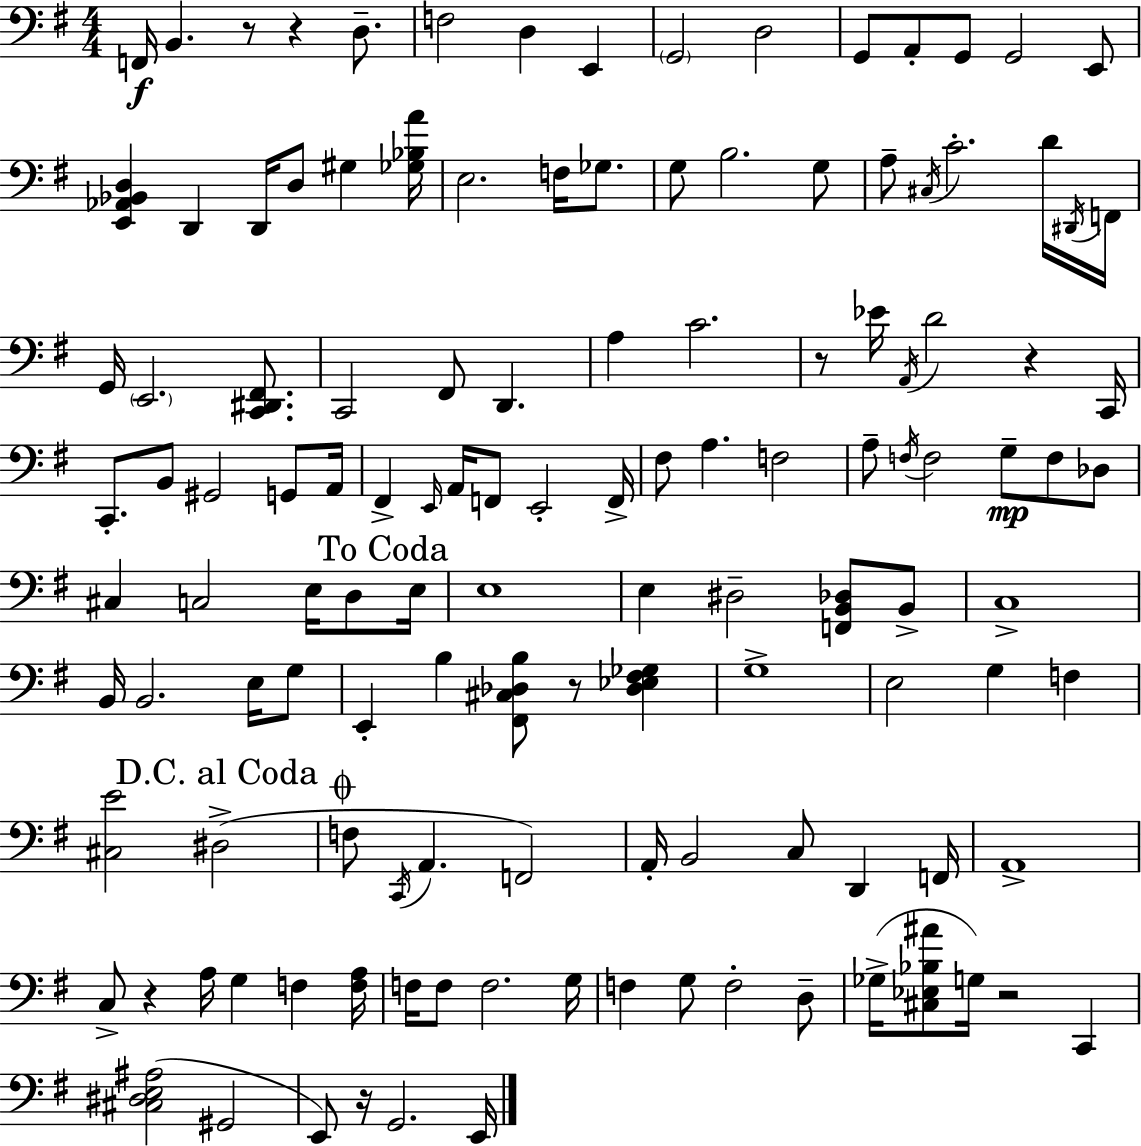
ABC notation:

X:1
T:
M:4/4
L:1/8
K:Em clef=bass
!f!=F,,/2 B,,3 z z2 !tenuto!D,3/2 | =F,4 D,2 E,,2 | G,,4 D,4 | G,, .A,, G,, G,,4 E,, |
[E,,_A,,_B,,D,]2 D,,2 D,,/2 D, ^G,2 [_G,_B,=A]/2 | E,6 =F,/2 _G,3/2 | G, B,6 G, | !tenuto!A, {/^C,/2} .=C6 D/2 {/^D,,/2} =F,,/2 |
G,,/2 E,,6 [C,,^D,,F,,]3/2 | C,,4 F,, D,,3 | A,2 C6 | z _E/2 {/A,,/2} D4 z2 C,,/2 |
.C,,3/2 B,, ^G,,4 =G,, A,,/2 | !accent!F,,2 {E,,/2} A,,/2 =F,, .E,,4 !accent!=F,,/2 | F, A,3 =F,4 | !tenuto!A, {/=F,/2} =F,4 !mp!!tenuto!G, =F, _D, |
^C,2 =C,4 E,/2 D, E,/2 "^To Coda"| E,8 | E,2 !tenuto!^D,4 [=F,,B,,_D,] !accent!B,, | !accent!C,8 |
B,,/2 B,,6 E,/2 G, | .E,,2 B,2 [F,,^C,_D,B,] z [_D,_E,F,_G,]2 | !accent!G,8 | E,4 G,2 =F,2 |
[^C,E]4 (!accent!^D,4 "^D.C. al Coda"| !coda!=F, {/C,,/2} A,,3 =F,,4) | .A,,/2 B,,4 C, D,,2 =F,,/2 | !accent!A,,8 |
!accent!C, z2 A,/2 G,2 =F,2 [=F,A,]/2 | =F,/2 =F, =F,6 G,/2 | =F,2 G, .=F,4 !tenuto!D, | (!accent!_G,/2 [^C,_E,_B,^A] =G,/2) z4 =C,,2 |
([^C,^D,E,^A,]4 ^G,,4 | E,,) z/2 G,,6 E,,/2 |]